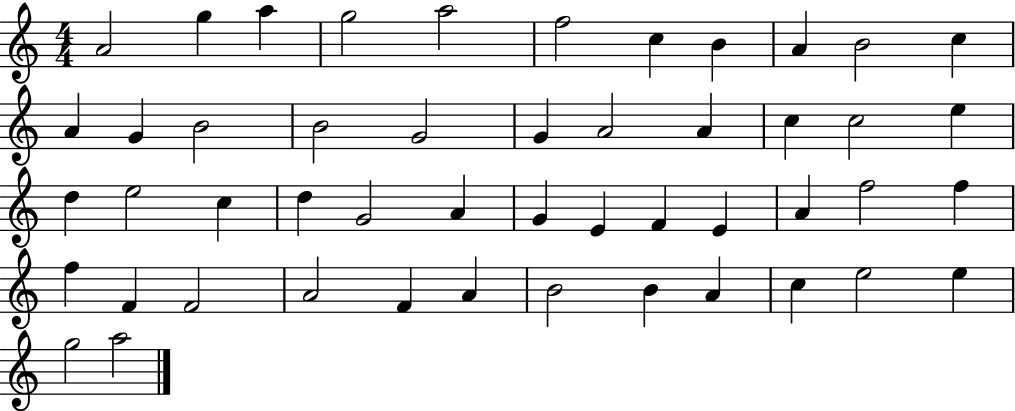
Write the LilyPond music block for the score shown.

{
  \clef treble
  \numericTimeSignature
  \time 4/4
  \key c \major
  a'2 g''4 a''4 | g''2 a''2 | f''2 c''4 b'4 | a'4 b'2 c''4 | \break a'4 g'4 b'2 | b'2 g'2 | g'4 a'2 a'4 | c''4 c''2 e''4 | \break d''4 e''2 c''4 | d''4 g'2 a'4 | g'4 e'4 f'4 e'4 | a'4 f''2 f''4 | \break f''4 f'4 f'2 | a'2 f'4 a'4 | b'2 b'4 a'4 | c''4 e''2 e''4 | \break g''2 a''2 | \bar "|."
}